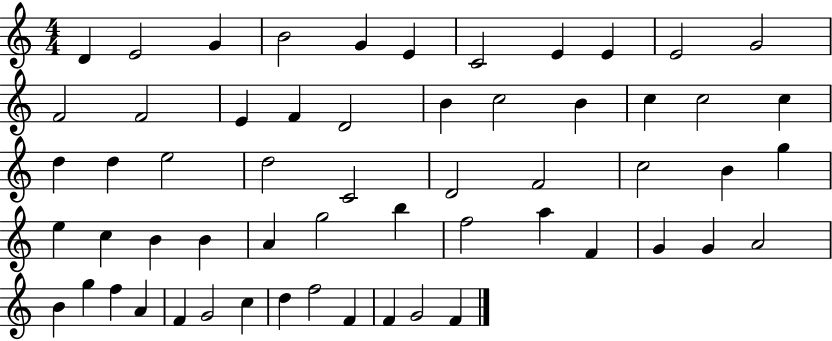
D4/q E4/h G4/q B4/h G4/q E4/q C4/h E4/q E4/q E4/h G4/h F4/h F4/h E4/q F4/q D4/h B4/q C5/h B4/q C5/q C5/h C5/q D5/q D5/q E5/h D5/h C4/h D4/h F4/h C5/h B4/q G5/q E5/q C5/q B4/q B4/q A4/q G5/h B5/q F5/h A5/q F4/q G4/q G4/q A4/h B4/q G5/q F5/q A4/q F4/q G4/h C5/q D5/q F5/h F4/q F4/q G4/h F4/q